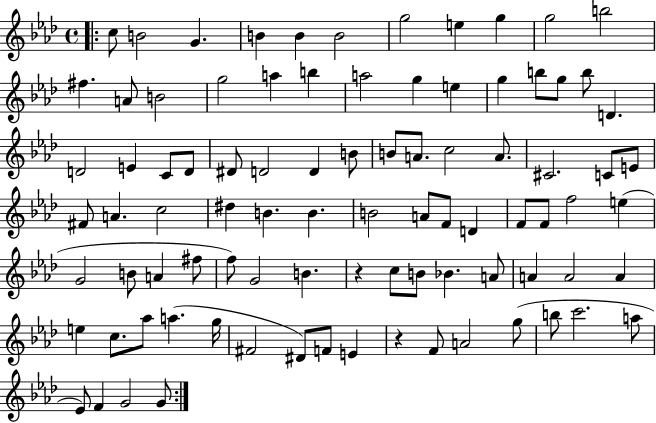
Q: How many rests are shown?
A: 2